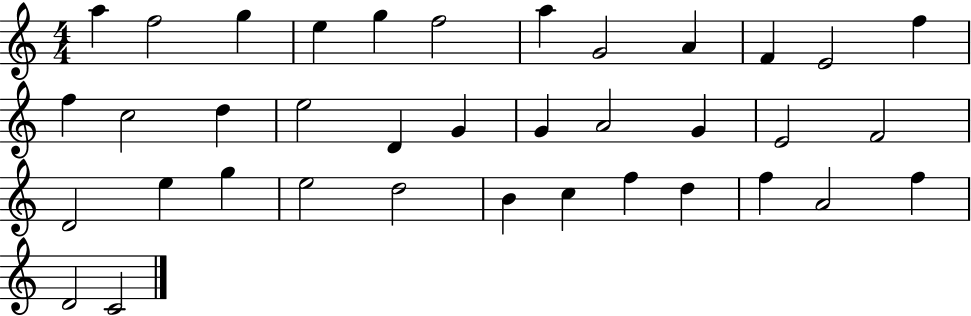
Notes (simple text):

A5/q F5/h G5/q E5/q G5/q F5/h A5/q G4/h A4/q F4/q E4/h F5/q F5/q C5/h D5/q E5/h D4/q G4/q G4/q A4/h G4/q E4/h F4/h D4/h E5/q G5/q E5/h D5/h B4/q C5/q F5/q D5/q F5/q A4/h F5/q D4/h C4/h